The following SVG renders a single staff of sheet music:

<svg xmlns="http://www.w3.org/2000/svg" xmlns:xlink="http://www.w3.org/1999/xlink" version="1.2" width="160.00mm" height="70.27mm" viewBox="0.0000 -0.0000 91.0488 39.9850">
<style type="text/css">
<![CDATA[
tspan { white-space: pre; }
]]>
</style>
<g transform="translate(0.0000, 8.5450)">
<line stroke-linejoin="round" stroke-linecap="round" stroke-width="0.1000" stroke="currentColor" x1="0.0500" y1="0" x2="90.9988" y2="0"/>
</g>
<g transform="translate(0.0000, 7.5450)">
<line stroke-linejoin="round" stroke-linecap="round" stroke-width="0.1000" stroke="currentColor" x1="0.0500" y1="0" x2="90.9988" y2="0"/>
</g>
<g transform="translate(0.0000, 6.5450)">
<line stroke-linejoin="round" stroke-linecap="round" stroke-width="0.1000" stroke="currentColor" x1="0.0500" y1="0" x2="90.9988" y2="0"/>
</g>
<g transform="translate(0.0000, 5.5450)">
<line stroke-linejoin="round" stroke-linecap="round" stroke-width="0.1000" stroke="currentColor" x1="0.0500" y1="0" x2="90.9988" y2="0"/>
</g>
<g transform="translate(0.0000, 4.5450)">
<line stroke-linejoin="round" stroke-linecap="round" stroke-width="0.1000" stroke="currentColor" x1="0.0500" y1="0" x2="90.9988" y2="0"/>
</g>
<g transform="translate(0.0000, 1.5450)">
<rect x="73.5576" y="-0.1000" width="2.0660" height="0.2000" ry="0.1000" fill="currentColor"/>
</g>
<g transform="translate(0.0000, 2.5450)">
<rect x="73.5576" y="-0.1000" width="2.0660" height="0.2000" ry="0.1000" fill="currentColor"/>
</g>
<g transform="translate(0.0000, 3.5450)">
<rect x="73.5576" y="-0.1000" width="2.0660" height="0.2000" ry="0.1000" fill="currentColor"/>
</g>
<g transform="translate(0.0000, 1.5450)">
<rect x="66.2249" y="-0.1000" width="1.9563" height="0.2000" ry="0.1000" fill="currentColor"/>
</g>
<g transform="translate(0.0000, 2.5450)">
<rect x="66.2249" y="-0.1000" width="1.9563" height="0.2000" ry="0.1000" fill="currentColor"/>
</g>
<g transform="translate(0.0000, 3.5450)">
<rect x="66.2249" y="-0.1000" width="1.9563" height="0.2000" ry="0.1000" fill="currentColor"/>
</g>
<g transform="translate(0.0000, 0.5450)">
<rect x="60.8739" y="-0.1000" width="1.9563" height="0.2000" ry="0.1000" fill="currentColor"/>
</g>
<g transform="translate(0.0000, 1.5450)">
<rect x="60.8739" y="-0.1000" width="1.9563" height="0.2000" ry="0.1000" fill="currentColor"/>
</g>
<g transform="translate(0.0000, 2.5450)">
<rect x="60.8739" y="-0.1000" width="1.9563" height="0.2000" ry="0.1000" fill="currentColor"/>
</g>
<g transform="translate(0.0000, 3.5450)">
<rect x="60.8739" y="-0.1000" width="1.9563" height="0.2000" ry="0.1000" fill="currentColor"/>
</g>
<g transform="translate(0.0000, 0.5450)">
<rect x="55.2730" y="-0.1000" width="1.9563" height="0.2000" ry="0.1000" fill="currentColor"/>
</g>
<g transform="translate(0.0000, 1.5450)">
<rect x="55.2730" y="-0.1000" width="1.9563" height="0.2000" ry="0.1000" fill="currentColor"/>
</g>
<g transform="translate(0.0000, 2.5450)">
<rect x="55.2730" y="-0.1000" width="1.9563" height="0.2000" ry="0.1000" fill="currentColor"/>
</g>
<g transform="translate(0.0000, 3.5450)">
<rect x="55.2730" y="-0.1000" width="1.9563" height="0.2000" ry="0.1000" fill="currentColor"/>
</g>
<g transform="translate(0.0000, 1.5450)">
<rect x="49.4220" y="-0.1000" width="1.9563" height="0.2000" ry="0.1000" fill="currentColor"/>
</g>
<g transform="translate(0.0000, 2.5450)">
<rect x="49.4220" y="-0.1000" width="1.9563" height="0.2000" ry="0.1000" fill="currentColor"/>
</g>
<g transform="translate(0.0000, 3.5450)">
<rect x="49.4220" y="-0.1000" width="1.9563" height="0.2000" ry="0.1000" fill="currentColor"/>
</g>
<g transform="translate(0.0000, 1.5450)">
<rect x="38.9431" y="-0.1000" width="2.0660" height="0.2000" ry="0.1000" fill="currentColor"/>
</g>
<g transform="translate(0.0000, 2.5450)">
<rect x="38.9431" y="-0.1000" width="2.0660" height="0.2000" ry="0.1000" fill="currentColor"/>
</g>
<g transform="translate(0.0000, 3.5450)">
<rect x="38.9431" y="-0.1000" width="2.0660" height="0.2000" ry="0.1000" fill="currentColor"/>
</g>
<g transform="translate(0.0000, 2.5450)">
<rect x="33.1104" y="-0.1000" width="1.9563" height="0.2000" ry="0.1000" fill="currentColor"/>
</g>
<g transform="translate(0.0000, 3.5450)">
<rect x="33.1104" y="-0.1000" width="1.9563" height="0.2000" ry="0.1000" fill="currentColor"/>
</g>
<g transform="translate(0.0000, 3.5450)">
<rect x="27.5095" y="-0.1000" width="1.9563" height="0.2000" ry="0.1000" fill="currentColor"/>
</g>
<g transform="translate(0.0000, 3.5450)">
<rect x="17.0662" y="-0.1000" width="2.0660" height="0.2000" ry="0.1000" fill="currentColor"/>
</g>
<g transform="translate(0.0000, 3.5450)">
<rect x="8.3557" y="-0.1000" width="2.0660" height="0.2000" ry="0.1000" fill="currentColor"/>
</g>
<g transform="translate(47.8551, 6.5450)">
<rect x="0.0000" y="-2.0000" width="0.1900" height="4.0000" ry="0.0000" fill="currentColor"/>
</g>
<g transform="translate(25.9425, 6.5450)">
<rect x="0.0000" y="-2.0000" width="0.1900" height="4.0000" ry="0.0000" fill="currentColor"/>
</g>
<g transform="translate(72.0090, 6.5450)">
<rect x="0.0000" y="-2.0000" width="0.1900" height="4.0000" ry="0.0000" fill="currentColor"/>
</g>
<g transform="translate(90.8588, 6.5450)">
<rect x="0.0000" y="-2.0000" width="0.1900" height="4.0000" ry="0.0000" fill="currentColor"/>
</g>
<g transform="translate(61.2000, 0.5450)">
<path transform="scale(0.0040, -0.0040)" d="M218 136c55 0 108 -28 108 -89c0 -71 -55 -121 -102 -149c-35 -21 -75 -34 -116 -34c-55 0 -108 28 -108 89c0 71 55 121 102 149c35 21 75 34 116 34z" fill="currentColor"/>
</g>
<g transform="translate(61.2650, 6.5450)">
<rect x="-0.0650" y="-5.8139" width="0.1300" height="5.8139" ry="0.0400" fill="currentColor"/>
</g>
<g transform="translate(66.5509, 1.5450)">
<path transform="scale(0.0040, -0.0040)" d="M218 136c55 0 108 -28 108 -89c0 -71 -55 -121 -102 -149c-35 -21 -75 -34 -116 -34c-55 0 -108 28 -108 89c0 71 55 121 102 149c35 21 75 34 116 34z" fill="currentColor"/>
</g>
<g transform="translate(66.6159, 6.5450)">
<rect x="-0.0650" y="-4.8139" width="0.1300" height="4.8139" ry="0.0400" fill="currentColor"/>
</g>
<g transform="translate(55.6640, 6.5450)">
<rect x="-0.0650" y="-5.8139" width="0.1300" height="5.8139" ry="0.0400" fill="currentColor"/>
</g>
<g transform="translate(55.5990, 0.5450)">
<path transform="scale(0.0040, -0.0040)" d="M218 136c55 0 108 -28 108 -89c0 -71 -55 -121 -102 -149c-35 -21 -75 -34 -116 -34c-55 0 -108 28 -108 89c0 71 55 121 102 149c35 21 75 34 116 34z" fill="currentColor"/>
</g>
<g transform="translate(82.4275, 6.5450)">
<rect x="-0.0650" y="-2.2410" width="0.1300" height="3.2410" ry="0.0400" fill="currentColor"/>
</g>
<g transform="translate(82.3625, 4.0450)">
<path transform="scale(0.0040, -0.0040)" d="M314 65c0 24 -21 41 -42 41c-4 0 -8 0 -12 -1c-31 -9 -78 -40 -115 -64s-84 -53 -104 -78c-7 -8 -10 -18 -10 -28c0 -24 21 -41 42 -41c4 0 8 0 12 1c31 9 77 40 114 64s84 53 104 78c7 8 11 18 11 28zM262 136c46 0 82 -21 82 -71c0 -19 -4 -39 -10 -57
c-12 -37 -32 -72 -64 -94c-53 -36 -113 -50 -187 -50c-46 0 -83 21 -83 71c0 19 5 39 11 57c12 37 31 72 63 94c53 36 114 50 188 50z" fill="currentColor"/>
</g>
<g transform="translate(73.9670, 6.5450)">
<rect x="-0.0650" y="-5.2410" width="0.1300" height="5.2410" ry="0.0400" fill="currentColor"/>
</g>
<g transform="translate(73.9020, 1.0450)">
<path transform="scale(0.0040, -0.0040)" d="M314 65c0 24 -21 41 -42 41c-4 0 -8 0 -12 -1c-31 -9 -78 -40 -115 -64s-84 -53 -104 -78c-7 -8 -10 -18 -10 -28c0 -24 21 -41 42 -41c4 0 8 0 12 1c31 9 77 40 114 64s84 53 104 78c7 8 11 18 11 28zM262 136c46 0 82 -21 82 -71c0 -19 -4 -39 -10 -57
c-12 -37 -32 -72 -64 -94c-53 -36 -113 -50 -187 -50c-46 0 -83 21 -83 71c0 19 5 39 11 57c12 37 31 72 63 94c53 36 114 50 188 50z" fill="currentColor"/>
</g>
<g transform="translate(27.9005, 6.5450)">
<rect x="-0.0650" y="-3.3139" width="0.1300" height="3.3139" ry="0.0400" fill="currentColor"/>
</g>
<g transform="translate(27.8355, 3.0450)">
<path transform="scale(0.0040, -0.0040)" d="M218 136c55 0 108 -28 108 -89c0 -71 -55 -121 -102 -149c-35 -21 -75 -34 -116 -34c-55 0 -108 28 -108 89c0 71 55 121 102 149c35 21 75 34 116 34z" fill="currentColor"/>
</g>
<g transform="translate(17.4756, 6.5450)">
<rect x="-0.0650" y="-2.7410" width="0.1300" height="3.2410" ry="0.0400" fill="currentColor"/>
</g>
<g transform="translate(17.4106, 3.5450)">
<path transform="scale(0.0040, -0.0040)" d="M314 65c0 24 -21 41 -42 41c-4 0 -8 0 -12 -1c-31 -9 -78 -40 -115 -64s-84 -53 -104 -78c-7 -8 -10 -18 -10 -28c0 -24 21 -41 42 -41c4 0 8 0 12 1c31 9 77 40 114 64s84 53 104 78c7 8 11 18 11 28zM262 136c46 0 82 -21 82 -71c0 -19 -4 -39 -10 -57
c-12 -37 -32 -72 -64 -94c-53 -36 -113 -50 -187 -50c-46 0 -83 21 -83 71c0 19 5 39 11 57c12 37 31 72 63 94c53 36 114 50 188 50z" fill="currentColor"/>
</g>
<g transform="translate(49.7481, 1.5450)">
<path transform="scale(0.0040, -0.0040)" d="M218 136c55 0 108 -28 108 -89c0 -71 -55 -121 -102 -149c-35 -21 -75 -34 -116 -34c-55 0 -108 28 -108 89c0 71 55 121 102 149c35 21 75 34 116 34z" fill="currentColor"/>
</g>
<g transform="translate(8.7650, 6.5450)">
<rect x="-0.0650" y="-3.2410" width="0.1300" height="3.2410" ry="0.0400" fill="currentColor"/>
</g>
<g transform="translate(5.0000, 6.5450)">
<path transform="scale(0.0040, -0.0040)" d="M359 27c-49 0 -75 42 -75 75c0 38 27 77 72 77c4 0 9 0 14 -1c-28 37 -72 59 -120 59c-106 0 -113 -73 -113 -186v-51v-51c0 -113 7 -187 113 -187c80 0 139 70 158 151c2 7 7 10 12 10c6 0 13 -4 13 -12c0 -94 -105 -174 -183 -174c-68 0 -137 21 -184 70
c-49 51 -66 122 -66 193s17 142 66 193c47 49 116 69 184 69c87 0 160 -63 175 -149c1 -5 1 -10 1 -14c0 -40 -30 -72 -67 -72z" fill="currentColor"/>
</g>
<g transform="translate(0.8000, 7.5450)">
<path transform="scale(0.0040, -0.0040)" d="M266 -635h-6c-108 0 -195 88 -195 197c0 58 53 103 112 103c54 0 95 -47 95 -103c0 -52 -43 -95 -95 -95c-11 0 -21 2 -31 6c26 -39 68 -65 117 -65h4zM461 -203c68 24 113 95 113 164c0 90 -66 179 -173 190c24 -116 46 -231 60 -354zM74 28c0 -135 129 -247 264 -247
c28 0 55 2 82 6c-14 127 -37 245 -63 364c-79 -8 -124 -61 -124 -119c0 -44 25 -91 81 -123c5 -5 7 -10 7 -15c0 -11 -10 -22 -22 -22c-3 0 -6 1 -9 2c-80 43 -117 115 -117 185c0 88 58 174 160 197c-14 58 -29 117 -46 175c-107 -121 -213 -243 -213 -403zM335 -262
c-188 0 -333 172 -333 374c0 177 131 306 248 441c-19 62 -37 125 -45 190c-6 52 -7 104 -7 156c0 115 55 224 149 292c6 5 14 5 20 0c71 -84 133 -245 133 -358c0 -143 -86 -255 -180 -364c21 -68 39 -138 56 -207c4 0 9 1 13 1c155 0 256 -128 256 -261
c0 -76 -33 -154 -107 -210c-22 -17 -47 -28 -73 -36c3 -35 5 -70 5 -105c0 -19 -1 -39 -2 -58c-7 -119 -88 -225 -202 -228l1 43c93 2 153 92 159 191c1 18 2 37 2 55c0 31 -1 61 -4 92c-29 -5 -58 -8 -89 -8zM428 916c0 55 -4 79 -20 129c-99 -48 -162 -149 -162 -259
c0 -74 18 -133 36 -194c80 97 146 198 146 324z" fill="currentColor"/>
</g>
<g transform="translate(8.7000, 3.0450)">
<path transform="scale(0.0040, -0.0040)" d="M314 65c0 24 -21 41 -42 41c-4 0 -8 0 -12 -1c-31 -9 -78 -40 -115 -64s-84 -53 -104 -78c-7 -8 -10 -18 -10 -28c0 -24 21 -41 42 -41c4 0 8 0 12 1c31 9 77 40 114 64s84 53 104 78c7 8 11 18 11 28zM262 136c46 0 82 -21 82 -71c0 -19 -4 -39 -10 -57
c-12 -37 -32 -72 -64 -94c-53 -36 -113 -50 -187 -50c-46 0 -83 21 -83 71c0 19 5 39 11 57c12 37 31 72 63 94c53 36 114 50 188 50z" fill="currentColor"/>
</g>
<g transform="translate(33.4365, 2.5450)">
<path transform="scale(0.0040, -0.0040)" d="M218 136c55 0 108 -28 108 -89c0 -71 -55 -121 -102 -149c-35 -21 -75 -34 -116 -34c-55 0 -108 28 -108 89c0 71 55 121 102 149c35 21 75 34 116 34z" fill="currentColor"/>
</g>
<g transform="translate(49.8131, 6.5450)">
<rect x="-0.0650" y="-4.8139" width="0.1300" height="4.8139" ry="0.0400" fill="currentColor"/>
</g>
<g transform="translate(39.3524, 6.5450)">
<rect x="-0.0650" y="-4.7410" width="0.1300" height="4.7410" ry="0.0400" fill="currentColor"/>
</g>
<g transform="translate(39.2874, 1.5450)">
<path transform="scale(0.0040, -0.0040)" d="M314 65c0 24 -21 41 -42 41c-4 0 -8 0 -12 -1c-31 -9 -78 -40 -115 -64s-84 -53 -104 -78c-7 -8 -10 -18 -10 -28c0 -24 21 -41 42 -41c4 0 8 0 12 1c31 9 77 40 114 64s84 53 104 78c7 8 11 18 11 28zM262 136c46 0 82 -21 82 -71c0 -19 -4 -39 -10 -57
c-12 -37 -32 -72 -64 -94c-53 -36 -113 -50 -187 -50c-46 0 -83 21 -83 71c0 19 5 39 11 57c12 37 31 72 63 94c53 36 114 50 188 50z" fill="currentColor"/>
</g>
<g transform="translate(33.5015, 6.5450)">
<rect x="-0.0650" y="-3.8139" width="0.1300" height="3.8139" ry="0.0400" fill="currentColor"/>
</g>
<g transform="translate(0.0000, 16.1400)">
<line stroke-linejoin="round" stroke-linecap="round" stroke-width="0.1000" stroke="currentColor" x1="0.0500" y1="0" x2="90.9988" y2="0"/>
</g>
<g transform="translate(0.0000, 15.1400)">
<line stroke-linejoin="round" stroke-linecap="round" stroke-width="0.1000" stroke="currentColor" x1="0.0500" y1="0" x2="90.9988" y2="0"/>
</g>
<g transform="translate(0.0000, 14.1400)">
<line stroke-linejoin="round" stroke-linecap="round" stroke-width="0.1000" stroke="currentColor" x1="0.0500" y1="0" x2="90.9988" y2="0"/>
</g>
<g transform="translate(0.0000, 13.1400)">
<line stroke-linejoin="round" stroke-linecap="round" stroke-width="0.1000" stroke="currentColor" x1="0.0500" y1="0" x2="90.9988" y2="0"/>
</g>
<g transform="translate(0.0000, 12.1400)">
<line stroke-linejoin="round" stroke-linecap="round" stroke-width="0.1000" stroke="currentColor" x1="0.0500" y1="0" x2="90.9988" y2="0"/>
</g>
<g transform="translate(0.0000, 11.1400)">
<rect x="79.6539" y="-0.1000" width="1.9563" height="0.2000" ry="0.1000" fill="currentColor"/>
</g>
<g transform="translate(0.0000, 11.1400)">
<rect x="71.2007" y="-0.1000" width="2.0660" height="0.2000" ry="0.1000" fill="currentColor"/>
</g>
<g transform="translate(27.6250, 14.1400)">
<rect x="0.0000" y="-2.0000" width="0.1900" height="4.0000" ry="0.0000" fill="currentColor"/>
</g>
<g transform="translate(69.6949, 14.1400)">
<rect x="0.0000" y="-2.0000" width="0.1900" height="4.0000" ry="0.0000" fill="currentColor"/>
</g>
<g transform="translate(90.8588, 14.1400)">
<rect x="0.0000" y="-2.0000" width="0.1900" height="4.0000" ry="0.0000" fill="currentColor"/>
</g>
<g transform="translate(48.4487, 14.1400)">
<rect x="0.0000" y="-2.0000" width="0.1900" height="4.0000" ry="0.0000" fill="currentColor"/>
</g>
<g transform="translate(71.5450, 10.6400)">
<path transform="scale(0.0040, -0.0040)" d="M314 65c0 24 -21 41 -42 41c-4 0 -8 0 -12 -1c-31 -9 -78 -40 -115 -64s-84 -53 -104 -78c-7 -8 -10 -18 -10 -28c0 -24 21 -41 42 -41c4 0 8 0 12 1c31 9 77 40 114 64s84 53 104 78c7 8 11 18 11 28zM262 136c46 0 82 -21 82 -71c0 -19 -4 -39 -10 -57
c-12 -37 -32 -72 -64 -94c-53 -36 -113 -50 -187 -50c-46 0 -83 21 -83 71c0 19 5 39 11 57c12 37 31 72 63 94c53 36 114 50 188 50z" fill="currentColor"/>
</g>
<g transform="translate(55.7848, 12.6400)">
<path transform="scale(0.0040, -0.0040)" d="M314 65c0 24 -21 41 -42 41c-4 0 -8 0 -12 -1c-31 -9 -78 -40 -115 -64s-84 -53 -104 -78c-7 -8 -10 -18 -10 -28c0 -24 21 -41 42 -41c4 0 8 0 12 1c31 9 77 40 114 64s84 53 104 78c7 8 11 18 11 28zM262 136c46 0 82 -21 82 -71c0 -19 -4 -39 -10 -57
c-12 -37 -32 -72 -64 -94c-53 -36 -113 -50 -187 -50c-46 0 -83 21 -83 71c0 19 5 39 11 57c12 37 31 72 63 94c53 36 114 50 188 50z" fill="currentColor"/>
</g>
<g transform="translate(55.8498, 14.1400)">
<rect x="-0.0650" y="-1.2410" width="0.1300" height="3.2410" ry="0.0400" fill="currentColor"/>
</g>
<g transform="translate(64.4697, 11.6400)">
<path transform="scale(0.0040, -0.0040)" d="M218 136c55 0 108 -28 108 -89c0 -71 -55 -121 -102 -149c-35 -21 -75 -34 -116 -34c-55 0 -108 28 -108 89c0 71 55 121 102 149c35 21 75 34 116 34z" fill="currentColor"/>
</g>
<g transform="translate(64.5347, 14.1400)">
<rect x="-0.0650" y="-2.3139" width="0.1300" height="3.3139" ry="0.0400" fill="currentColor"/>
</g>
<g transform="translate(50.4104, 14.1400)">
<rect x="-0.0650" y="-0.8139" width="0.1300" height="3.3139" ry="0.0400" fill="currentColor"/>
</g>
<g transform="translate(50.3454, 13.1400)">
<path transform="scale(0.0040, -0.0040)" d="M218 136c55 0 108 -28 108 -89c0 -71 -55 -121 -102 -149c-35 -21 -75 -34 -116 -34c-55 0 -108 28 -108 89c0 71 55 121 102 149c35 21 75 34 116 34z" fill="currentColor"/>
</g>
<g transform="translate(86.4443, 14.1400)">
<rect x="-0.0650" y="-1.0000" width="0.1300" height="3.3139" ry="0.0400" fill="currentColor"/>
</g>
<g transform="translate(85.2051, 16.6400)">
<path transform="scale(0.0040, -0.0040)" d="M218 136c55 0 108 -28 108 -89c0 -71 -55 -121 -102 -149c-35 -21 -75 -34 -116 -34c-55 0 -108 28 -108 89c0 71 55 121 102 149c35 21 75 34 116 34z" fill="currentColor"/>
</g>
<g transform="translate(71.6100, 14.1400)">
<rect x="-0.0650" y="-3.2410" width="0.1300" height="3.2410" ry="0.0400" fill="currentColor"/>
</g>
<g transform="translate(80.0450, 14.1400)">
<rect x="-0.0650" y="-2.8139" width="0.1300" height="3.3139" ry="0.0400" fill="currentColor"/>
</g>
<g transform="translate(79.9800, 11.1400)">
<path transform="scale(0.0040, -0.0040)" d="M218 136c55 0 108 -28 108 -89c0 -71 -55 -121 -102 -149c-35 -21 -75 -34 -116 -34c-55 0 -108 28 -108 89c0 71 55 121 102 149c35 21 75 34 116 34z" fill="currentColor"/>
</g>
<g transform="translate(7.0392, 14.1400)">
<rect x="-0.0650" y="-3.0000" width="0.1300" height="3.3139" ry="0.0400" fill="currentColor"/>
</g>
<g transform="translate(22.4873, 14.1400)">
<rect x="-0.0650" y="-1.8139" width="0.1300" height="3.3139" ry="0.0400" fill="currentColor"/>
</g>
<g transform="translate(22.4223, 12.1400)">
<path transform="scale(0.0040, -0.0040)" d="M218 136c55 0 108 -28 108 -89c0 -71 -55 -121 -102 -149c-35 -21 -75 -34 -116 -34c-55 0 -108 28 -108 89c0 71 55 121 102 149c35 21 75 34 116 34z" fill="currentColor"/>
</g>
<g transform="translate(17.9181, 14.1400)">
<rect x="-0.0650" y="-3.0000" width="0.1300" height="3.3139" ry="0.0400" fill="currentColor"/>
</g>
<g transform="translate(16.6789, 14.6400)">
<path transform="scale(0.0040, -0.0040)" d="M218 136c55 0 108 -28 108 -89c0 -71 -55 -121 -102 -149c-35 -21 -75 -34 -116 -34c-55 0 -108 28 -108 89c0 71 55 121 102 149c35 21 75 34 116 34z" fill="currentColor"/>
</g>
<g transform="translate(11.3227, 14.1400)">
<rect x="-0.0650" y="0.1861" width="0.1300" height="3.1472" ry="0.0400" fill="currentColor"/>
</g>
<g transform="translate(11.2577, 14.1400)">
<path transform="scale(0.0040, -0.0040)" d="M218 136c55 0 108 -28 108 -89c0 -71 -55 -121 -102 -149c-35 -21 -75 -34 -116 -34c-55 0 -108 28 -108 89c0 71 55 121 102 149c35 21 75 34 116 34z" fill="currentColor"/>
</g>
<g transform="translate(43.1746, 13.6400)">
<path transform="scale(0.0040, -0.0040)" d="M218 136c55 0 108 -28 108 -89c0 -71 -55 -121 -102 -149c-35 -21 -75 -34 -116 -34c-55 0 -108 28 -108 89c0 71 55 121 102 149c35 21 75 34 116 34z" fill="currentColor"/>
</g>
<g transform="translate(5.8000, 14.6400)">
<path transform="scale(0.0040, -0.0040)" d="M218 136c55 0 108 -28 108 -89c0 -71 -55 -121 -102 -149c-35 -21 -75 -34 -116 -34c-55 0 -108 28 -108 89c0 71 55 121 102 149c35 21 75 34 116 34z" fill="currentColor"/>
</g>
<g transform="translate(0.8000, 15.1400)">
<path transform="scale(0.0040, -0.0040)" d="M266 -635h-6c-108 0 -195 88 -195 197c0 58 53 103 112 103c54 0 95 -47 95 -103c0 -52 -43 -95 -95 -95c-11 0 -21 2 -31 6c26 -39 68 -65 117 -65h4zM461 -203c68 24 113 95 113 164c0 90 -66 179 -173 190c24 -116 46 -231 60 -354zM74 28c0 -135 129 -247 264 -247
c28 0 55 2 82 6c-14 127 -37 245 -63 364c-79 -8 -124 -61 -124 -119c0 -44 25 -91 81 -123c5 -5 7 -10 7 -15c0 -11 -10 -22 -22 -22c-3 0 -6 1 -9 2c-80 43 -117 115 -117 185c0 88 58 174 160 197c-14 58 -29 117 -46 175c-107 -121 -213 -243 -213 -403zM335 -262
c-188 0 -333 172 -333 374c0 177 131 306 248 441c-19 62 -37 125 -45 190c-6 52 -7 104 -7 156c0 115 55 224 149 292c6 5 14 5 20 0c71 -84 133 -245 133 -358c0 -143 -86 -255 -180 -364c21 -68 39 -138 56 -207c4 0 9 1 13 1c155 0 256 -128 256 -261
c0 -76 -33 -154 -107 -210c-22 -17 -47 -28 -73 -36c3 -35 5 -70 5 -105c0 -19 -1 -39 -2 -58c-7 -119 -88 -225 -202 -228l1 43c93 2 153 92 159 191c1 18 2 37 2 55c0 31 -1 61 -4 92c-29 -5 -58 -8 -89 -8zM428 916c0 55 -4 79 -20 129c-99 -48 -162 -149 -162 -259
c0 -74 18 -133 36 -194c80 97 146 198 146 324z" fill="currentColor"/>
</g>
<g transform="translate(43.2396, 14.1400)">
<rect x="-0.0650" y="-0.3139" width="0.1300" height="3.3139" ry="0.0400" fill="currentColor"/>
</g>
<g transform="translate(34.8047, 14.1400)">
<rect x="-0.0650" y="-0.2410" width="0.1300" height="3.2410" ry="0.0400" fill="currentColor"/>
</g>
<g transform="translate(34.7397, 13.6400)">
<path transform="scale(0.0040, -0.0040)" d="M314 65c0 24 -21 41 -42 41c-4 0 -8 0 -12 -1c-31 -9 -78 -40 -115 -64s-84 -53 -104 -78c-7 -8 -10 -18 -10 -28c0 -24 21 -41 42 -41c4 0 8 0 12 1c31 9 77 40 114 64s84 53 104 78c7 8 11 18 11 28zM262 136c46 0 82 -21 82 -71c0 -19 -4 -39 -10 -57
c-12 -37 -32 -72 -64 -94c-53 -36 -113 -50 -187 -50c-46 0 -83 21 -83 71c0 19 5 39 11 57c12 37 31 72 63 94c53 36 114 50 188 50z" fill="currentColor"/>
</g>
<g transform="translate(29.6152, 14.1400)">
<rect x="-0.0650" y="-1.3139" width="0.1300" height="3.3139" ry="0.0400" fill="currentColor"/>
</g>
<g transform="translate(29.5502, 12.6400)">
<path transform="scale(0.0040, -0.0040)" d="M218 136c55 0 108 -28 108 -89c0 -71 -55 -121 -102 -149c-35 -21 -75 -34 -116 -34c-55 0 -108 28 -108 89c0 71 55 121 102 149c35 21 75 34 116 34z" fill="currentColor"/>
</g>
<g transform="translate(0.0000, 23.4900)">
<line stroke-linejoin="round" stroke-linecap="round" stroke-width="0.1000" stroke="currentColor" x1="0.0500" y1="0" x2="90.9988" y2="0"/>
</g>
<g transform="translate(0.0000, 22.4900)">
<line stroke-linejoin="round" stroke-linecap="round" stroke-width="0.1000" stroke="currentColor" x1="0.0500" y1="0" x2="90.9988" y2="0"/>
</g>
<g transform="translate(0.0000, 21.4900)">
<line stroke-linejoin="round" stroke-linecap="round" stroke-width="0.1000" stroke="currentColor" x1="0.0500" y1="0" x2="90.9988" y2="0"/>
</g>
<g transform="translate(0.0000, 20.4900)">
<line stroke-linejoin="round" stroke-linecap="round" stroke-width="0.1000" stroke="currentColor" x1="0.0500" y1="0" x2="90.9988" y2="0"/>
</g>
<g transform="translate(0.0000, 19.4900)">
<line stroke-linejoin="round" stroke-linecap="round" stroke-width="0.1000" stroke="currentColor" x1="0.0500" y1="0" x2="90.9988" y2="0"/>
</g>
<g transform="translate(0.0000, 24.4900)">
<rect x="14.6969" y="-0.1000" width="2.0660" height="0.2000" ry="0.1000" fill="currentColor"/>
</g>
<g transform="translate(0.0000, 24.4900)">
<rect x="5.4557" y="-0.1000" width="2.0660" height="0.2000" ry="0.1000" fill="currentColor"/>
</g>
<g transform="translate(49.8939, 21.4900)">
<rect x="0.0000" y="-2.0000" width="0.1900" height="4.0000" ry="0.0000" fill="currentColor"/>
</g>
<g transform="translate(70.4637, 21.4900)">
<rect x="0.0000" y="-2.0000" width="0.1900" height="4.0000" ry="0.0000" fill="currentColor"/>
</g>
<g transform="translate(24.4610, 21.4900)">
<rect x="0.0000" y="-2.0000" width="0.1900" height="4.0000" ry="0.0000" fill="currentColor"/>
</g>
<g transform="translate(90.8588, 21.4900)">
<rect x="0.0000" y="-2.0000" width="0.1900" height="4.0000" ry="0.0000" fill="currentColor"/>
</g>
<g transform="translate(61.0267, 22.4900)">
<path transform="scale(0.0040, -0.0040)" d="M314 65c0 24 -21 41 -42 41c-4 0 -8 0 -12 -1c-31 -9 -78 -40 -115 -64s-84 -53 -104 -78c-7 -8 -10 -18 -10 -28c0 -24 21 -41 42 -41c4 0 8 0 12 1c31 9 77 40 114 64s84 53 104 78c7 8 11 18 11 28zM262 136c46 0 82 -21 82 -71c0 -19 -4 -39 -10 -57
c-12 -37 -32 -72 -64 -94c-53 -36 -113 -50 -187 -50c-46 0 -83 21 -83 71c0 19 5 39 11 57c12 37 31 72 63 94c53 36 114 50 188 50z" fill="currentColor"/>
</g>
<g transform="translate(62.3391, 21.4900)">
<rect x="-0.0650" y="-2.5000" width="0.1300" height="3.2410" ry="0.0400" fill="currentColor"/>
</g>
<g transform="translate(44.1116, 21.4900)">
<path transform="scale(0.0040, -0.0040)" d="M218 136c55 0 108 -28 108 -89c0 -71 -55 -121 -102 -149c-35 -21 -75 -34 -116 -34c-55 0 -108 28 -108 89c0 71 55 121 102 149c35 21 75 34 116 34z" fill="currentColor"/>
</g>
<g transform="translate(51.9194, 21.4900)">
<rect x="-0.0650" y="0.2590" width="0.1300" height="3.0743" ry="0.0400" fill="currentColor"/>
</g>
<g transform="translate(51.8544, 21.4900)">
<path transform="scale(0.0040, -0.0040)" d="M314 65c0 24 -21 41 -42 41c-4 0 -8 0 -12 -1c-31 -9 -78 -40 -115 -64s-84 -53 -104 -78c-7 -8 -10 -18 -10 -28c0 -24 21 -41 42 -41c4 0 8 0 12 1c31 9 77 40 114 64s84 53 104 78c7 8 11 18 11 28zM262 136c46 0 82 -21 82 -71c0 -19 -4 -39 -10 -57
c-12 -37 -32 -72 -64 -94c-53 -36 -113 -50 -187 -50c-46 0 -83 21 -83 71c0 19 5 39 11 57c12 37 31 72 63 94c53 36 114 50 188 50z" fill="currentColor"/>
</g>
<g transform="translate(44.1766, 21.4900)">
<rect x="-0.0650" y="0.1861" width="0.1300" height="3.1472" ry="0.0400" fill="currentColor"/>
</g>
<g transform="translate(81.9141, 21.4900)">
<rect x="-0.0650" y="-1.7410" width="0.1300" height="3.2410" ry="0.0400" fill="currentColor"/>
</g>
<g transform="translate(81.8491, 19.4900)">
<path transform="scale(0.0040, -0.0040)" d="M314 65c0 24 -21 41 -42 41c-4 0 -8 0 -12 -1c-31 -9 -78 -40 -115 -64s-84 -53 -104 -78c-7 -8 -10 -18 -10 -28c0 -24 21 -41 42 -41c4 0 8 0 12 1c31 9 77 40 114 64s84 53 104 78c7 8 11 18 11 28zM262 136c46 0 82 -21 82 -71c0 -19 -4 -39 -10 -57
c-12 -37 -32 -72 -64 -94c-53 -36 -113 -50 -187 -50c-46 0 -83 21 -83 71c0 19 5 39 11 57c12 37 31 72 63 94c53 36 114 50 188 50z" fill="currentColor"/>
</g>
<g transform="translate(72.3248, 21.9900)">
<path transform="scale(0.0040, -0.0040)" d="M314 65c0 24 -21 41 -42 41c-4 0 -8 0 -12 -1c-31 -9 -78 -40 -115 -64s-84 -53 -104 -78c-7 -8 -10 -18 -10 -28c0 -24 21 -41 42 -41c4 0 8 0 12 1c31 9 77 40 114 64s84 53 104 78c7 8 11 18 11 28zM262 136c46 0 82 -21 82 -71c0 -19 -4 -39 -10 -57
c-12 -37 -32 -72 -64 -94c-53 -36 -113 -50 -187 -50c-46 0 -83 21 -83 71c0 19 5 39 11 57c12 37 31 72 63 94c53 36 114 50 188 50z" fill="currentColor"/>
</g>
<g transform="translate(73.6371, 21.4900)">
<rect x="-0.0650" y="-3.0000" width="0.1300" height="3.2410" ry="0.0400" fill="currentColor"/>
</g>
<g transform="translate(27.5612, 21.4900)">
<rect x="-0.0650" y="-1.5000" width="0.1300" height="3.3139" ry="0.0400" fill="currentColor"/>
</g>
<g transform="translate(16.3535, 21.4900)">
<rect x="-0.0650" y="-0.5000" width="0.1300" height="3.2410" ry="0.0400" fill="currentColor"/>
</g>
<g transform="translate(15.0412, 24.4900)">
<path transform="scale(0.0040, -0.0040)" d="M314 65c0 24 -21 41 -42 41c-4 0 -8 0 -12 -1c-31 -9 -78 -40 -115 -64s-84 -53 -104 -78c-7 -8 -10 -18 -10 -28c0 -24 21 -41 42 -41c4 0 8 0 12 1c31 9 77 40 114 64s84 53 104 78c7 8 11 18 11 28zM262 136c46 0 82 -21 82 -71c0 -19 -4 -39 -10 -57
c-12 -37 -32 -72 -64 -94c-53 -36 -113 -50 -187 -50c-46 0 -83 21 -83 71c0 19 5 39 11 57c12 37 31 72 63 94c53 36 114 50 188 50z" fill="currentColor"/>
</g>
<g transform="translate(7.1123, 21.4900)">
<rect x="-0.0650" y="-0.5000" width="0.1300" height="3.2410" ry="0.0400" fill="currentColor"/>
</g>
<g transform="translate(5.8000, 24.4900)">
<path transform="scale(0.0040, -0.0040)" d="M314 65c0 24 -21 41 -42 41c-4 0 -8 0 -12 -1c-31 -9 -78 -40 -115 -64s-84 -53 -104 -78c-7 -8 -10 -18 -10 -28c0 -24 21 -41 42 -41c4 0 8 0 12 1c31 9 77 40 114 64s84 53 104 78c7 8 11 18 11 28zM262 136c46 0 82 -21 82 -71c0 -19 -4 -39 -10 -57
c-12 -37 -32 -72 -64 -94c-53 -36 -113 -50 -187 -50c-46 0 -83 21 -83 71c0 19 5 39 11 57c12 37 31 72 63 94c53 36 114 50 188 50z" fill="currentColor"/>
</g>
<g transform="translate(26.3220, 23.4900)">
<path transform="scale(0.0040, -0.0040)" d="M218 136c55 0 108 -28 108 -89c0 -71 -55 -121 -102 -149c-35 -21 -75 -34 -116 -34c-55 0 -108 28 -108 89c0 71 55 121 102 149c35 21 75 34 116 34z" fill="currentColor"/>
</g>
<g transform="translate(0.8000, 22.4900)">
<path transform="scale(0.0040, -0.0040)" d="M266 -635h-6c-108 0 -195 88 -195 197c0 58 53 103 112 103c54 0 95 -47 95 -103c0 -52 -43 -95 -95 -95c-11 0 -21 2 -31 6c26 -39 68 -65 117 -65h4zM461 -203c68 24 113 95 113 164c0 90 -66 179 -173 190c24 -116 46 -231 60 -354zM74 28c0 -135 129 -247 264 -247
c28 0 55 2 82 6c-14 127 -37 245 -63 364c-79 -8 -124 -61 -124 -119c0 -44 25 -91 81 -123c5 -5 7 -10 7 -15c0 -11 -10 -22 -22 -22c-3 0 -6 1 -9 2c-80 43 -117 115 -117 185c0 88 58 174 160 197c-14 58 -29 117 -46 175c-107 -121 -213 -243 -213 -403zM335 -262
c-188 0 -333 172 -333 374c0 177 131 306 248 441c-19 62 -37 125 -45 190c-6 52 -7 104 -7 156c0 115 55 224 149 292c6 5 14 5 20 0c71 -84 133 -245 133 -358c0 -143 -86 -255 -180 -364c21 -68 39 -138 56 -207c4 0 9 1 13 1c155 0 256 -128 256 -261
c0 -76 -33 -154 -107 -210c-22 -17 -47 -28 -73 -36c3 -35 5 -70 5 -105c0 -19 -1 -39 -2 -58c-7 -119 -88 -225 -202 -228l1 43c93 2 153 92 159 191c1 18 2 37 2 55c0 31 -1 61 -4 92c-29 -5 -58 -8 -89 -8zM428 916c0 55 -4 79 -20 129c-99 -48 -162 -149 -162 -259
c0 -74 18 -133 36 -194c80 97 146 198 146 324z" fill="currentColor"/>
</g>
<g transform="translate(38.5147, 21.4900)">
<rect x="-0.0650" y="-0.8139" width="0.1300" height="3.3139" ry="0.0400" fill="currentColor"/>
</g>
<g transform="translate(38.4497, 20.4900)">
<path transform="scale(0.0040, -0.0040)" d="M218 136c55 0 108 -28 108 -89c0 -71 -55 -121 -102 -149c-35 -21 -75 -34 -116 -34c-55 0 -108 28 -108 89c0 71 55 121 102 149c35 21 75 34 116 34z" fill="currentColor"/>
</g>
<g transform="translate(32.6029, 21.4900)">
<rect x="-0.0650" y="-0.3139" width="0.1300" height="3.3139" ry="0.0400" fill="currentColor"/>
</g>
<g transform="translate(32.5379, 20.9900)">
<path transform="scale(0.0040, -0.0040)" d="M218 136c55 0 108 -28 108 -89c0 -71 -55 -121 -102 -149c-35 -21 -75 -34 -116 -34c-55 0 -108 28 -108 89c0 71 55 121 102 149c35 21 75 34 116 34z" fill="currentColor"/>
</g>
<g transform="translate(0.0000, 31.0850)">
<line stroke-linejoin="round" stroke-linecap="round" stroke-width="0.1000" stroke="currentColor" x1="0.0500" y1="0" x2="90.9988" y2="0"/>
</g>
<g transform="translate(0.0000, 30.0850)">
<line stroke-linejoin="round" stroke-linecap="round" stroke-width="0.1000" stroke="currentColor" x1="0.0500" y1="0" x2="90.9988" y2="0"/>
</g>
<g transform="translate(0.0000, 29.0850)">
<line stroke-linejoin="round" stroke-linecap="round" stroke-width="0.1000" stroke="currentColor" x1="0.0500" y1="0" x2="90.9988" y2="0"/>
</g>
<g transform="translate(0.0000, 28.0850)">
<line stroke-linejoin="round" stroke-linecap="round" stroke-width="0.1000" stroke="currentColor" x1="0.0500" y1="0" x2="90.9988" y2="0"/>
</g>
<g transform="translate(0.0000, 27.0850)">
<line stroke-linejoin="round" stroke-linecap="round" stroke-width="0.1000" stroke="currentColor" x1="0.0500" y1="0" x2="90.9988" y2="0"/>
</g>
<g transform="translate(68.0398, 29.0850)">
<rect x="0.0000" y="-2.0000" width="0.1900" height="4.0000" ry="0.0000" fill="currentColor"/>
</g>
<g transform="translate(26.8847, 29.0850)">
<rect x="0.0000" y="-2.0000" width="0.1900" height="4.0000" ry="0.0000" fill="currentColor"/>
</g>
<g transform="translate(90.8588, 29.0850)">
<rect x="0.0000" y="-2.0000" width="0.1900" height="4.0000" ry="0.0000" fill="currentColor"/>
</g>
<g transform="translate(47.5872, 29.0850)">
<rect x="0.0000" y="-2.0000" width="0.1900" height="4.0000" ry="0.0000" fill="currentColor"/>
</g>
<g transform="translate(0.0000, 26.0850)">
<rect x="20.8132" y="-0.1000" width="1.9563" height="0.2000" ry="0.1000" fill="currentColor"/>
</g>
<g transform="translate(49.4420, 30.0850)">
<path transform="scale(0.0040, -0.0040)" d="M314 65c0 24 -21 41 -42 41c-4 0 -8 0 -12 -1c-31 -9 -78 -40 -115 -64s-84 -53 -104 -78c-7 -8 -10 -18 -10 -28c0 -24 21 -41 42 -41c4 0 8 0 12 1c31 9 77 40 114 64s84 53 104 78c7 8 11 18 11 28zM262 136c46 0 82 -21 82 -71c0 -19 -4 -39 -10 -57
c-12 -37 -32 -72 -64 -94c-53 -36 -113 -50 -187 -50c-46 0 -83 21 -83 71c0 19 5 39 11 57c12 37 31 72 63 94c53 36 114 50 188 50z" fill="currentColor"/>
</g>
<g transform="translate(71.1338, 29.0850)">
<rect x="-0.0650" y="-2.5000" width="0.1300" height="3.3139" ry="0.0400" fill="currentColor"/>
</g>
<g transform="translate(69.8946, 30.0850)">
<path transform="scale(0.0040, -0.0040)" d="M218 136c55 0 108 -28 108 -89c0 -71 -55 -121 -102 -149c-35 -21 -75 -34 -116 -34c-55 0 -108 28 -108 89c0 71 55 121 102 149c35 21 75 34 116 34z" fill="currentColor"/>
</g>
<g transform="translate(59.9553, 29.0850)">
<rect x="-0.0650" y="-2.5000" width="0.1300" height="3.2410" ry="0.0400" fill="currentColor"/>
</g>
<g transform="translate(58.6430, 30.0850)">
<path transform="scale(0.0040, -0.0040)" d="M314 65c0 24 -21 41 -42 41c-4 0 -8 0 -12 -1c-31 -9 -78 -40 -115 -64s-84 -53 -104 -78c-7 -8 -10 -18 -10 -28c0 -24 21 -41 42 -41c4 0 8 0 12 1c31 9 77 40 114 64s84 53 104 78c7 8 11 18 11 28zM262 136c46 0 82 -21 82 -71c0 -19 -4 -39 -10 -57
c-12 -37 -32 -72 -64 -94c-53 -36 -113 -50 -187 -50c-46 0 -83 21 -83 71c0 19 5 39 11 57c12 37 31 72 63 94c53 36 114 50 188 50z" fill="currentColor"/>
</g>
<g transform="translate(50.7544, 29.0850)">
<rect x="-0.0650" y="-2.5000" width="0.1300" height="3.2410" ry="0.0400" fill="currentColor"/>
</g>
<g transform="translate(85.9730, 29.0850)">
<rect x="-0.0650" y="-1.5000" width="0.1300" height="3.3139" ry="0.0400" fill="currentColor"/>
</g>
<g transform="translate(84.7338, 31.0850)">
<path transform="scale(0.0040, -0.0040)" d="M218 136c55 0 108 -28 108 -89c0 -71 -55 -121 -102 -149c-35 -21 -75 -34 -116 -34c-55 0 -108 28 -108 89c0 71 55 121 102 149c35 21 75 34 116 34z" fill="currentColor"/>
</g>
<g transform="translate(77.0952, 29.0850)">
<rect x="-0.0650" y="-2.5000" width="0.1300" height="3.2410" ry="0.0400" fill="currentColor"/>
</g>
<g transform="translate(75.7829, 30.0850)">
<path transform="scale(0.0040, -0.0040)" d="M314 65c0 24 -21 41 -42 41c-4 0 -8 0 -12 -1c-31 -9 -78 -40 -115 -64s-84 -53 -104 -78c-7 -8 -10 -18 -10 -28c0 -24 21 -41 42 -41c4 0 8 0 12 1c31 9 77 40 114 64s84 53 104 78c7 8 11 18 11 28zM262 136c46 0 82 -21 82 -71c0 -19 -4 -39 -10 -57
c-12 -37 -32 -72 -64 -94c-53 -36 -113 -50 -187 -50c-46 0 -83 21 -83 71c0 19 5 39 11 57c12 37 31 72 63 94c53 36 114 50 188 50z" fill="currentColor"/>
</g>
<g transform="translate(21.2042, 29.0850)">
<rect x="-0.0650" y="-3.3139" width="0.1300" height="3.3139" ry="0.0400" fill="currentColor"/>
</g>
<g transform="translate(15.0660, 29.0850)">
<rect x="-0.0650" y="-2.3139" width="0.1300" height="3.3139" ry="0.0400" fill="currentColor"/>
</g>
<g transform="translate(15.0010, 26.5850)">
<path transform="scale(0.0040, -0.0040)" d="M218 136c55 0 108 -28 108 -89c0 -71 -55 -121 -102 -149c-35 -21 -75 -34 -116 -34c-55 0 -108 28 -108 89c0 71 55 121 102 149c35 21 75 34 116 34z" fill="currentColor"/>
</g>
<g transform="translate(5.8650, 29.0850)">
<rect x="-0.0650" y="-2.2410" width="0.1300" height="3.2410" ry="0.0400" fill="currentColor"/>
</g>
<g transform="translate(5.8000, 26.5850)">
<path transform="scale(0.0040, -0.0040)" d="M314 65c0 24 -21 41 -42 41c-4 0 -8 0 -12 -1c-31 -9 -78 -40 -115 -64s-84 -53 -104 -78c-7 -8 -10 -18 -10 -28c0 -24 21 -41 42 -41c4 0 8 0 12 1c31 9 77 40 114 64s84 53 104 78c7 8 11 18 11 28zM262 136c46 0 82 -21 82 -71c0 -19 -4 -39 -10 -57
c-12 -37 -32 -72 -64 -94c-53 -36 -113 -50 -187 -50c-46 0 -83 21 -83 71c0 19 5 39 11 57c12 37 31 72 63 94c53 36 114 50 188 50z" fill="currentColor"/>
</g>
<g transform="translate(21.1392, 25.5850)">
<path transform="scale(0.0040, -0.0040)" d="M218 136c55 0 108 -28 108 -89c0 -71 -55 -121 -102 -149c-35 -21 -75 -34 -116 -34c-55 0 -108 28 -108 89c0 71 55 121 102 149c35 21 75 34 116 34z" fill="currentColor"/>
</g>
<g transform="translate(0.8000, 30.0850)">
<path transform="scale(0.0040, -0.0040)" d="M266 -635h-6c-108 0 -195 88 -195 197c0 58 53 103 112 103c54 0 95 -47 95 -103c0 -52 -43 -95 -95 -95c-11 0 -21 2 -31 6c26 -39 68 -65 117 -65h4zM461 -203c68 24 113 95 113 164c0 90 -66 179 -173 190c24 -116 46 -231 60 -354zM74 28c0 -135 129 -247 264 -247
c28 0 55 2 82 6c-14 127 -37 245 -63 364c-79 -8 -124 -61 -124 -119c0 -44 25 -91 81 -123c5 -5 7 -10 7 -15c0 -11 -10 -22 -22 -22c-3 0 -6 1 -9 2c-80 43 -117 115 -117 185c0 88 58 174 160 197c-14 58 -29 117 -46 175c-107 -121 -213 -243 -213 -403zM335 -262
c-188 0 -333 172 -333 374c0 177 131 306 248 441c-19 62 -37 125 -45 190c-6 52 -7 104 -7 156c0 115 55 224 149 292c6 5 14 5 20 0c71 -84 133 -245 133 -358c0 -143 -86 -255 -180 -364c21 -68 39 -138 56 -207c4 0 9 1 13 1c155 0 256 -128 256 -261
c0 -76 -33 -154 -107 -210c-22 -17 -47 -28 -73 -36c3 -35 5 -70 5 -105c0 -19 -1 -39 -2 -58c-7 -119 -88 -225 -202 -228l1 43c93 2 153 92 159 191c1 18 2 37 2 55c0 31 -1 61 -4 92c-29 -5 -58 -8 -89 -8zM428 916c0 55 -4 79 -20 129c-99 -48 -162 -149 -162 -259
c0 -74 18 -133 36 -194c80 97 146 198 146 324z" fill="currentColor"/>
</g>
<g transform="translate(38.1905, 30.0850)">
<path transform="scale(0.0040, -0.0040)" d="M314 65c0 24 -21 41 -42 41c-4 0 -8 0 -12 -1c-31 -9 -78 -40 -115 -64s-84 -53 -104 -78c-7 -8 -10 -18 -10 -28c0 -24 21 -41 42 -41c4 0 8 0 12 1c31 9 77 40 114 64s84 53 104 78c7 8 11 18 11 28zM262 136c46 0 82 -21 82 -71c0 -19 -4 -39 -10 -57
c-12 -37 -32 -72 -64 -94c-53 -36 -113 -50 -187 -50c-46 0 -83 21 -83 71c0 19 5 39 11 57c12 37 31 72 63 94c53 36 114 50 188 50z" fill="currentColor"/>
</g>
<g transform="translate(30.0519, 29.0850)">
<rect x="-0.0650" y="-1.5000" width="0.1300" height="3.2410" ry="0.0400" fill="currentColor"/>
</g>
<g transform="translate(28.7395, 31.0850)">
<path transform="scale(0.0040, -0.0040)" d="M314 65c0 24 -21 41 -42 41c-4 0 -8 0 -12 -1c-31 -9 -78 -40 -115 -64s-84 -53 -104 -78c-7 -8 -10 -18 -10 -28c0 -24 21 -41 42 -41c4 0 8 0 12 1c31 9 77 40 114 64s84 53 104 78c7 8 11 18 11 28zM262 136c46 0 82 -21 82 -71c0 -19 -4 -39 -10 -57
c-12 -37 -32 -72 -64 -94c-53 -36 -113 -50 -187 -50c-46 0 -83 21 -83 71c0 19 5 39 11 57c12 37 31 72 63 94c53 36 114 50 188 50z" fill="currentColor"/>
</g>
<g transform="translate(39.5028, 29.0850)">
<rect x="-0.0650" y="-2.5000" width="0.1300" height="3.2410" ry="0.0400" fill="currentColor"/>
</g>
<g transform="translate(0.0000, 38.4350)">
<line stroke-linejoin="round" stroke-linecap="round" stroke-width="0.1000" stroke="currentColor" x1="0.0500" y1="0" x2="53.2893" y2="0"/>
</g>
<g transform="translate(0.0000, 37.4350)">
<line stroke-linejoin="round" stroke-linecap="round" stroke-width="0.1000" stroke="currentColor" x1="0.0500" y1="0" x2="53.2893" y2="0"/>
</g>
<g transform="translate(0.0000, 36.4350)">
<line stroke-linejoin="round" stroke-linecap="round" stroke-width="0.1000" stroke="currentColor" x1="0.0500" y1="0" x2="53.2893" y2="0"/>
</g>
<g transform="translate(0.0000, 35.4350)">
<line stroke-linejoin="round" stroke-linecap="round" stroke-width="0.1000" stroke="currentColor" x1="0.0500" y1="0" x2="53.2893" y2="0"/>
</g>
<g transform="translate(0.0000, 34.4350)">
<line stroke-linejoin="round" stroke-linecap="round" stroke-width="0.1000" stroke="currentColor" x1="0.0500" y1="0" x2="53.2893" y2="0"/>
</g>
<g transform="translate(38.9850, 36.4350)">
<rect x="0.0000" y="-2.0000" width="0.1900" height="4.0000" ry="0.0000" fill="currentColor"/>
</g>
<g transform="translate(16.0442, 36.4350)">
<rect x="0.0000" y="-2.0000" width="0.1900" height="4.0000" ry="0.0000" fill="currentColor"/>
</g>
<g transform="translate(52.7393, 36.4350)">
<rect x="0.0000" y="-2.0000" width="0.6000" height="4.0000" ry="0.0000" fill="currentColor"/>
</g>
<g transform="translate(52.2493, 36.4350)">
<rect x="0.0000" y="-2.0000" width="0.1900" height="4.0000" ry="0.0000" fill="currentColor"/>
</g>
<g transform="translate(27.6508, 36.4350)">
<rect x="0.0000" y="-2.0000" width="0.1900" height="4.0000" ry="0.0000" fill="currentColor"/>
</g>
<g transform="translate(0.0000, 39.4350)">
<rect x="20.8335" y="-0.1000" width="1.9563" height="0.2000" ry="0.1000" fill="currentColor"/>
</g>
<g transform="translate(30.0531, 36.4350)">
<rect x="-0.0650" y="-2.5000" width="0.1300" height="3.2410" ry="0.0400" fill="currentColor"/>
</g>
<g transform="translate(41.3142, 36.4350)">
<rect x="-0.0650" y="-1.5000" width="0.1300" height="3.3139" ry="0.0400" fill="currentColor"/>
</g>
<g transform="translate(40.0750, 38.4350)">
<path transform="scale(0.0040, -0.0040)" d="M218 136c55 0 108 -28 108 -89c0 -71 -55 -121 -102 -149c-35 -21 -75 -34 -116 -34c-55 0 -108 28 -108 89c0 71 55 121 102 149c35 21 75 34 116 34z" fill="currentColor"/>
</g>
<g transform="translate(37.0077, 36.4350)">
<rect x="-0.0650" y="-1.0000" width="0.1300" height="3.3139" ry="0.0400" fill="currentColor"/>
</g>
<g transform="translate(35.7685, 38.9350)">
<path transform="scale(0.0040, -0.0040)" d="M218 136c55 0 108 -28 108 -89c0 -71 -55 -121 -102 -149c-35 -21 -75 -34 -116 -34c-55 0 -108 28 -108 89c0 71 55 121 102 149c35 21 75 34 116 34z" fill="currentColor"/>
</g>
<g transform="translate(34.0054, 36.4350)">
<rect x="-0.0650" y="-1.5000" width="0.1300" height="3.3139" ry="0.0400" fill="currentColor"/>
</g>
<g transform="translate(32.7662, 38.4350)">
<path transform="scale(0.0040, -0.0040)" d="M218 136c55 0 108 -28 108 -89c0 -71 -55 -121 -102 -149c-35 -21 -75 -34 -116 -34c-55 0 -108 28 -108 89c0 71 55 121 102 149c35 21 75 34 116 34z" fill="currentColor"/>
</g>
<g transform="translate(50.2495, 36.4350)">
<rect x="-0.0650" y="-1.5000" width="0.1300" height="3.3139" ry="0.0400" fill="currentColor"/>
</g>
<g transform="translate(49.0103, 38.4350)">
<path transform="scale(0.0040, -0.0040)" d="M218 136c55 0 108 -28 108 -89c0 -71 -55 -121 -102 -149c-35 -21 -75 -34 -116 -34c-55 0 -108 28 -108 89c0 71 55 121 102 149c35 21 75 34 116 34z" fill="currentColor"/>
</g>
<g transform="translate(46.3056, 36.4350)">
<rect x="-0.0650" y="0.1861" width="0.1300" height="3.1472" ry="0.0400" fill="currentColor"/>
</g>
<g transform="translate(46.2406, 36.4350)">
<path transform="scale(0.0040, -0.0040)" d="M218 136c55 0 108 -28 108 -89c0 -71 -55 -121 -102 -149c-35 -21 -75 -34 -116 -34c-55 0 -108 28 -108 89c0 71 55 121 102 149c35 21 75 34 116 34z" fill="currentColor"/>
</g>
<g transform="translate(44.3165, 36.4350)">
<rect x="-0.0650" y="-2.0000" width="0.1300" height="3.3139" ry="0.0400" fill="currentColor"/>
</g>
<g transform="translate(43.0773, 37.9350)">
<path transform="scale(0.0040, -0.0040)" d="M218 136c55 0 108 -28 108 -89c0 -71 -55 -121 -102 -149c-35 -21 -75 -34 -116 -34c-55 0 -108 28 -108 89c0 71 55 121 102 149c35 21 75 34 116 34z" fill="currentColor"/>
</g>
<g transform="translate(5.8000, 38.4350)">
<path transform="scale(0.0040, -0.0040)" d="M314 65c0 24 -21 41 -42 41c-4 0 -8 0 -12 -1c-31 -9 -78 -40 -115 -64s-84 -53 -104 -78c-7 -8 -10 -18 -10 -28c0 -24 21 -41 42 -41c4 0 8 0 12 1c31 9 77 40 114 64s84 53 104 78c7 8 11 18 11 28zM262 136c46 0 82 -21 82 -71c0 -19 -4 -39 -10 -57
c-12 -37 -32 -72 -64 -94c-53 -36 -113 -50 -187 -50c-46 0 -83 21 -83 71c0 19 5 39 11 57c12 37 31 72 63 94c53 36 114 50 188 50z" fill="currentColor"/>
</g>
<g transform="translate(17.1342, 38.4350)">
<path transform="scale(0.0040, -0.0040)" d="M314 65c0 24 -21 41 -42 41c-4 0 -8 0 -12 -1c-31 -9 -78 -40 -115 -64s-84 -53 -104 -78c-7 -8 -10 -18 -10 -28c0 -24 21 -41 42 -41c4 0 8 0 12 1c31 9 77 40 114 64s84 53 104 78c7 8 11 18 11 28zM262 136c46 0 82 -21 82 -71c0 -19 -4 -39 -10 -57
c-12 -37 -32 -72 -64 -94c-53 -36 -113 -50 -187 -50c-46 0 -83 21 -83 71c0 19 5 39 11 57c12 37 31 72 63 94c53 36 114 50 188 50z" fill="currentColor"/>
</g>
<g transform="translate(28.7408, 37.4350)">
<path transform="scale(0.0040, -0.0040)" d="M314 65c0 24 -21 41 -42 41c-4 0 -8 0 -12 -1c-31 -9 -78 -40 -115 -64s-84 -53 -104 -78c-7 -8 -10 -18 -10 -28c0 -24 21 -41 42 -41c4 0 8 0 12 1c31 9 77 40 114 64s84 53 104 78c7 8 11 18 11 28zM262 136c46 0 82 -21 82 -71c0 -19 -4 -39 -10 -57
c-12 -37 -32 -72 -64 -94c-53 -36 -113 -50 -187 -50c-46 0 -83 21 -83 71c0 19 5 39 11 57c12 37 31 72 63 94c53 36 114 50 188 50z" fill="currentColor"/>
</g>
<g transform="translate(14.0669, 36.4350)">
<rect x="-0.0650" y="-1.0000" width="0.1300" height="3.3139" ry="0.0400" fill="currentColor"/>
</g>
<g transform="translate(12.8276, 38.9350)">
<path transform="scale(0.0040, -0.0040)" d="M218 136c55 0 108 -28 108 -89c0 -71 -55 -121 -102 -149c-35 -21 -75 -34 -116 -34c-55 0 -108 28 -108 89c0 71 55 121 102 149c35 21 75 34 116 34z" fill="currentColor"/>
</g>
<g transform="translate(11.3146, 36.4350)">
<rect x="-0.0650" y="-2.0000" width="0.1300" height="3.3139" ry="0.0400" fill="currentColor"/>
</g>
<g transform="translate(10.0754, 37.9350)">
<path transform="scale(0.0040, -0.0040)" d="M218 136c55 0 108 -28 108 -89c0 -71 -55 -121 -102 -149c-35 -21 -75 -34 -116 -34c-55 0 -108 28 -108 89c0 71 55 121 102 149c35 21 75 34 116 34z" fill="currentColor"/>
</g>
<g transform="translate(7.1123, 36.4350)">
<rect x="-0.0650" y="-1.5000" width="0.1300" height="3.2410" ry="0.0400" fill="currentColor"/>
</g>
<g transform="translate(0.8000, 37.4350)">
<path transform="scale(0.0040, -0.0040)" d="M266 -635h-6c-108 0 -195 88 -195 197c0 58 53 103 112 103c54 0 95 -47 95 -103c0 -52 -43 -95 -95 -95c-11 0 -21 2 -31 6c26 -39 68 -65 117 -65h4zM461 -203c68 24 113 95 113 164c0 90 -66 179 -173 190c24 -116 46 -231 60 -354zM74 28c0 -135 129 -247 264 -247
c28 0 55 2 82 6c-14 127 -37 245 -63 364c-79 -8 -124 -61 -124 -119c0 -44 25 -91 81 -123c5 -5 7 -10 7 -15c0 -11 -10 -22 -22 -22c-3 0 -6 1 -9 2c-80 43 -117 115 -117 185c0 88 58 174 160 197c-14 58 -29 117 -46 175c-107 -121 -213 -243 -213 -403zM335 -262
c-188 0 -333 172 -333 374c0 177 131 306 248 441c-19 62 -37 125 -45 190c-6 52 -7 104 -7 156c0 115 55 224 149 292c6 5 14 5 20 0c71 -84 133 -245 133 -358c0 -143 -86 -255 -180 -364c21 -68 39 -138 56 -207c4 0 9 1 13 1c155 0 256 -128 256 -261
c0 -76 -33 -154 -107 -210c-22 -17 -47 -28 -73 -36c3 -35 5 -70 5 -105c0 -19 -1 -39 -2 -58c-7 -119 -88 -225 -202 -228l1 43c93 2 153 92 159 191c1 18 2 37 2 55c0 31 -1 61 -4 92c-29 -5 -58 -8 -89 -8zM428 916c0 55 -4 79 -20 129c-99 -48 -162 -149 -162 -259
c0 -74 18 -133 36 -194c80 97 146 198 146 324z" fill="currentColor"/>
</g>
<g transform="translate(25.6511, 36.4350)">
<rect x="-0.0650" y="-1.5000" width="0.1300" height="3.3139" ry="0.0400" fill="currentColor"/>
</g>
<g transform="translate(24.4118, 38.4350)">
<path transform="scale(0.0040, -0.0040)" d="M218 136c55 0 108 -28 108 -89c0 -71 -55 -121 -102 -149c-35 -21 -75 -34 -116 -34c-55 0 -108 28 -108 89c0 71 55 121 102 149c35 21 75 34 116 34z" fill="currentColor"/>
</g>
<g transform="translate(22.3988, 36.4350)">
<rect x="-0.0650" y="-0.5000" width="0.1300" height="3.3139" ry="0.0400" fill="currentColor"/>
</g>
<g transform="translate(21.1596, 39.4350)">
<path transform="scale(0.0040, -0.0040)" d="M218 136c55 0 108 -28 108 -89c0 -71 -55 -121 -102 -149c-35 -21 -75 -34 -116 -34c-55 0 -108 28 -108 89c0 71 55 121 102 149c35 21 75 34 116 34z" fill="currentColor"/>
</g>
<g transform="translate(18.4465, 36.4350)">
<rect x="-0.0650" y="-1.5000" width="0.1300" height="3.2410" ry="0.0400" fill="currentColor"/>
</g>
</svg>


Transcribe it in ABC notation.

X:1
T:
M:C
L:1/8
K:C
b4 a4 | b2 c'2 e'4 | e'2 g'2 g'2 e'2 | f'4 g4 |
A2 B2 A2 f2 | e2 c4 c2 | d2 e4 g2 | b4 a2 D2 |
C4 C4 | E2 c2 d2 B2 | B4 G4 | A4 f4 |
g4 g2 b2 | E4 G4 | G4 G4 | G2 G4 E2 |
E4 F2 D2 | E4 C2 E2 | G4 E2 D2 | E2 F2 B2 E2 |]